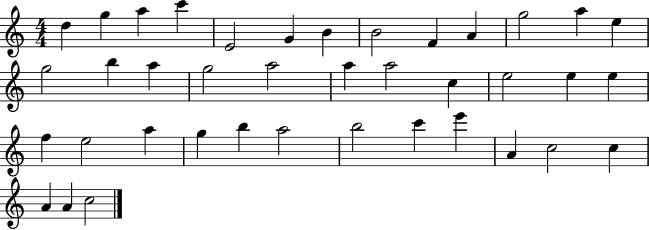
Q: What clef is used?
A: treble